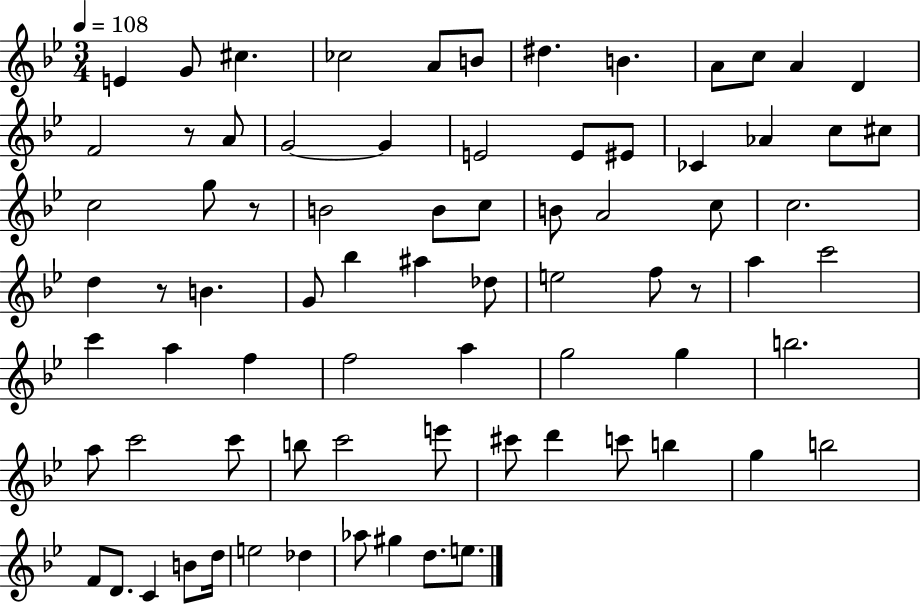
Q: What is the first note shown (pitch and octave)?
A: E4